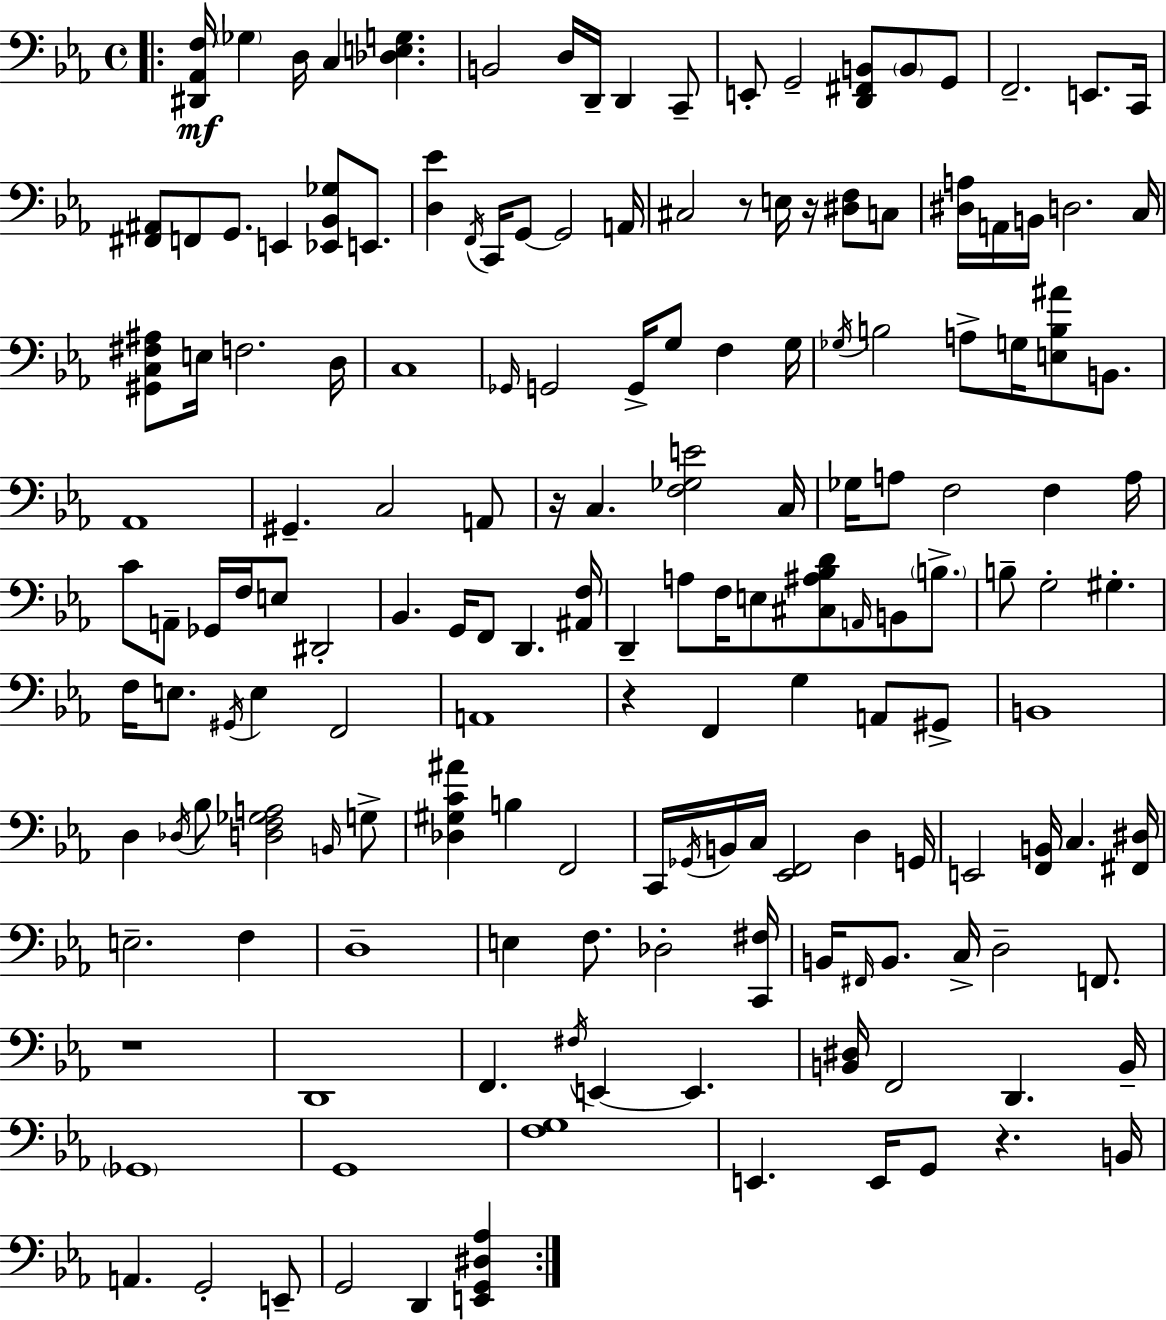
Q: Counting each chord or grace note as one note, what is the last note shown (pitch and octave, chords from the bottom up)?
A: [E2,G2,D#3,Ab3]